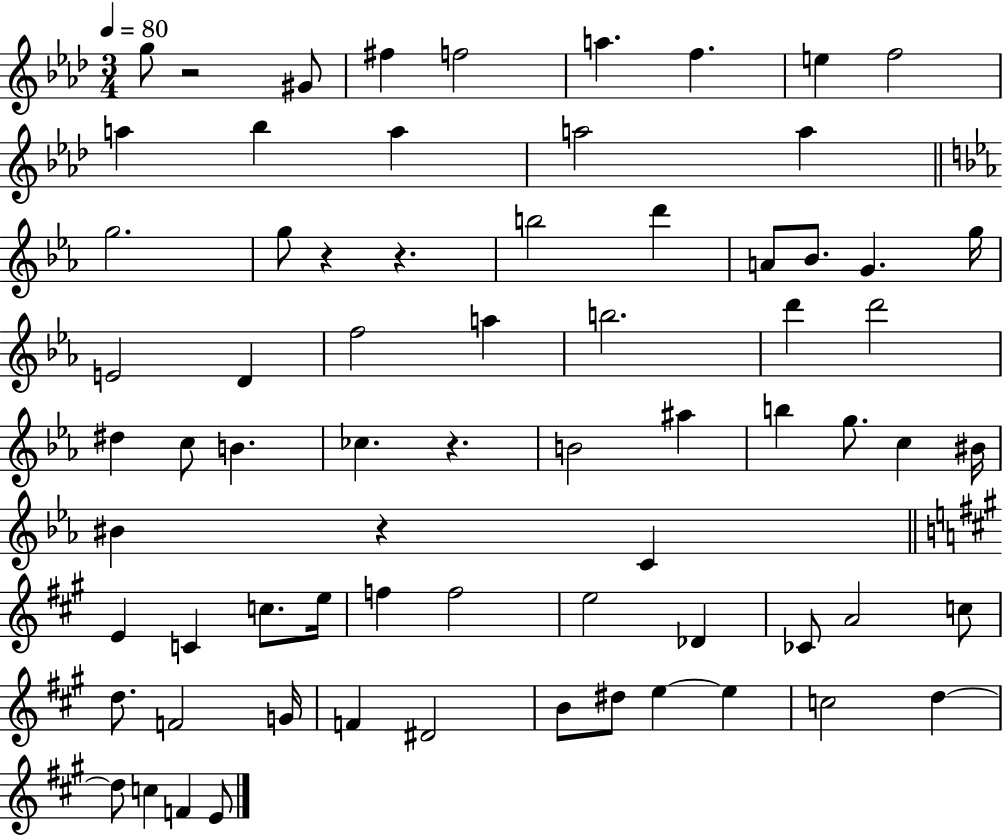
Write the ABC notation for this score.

X:1
T:
M:3/4
L:1/8
Q:1/4=80
K:Ab
g z4 ^G | ^f2 =f4 | =a3 f3 | =e2 f4 |
=a2 b2 =a2 | =a4 =a2 ||
K:Eb
g6 | g z2 z3 | =b4 d'2 | =A B3/2 G3 g/2 |
=E4 D2 | f4 =a2 | =b6 | d'2 d'4 |
^d2 c =B3 | _c3 z3 | =B4 ^a2 | =b2 g3/2 c2 ^B/2 |
^B2 z2 C2 ||
K:A
E2 =C2 =c3/2 e/2 | =f2 =f4 | e4 _D2 | _C A4 =c |
d3/2 =F4 =G/2 | =F2 ^D4 | B ^d e2- e2 | =c4 d2- |
d =c2 =F2 E |]